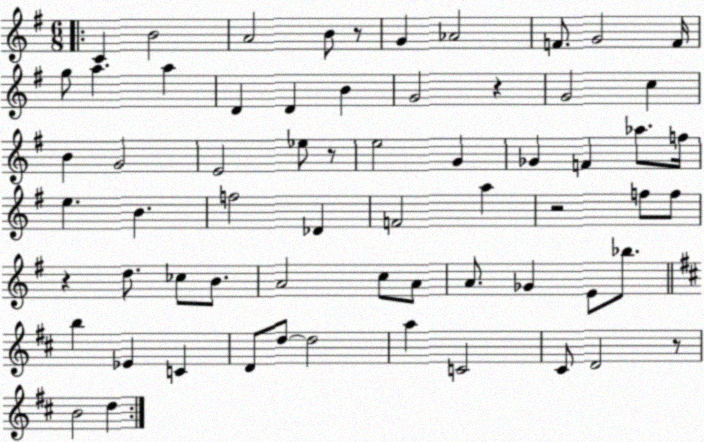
X:1
T:
M:6/8
L:1/8
K:G
|: C2 B4 | A4 B z | G2 _A4 | =F3/2 G4 =F/2 |
g a3 a2 | D2 D2 B2 | G4 z2 | G4 c2 |
B2 G4 | E4 _e z | e4 G2 | _G2 =F2 _a3/2 =f/2 |
e3 B3 | =f4 _D2 | =F4 a2 | z4 =f =f |
z2 d3/2 _c B3/2 | A4 c A | A3/2 _G2 E _b3/2 ||
K:D
b2 _E2 =C2 | D d- d4 | a2 =C4 | C D4 z |
B4 d2 :|